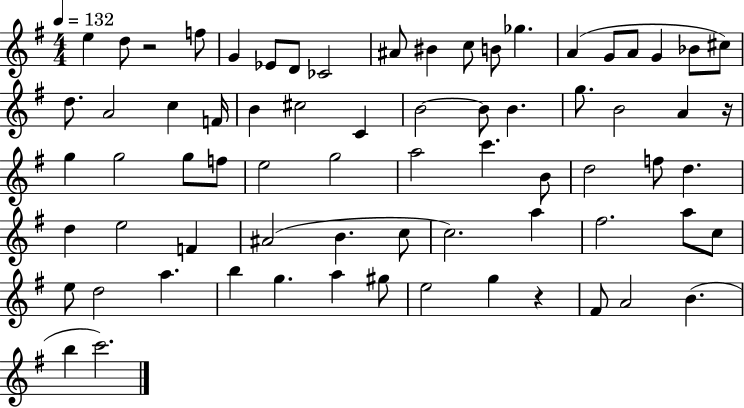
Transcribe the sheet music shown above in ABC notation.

X:1
T:
M:4/4
L:1/8
Q:1/4=132
K:G
e2 d z4 =f | G2 _E D _C4 | ^A ^B2 c =B _g3 | (A2 G A G2 _B ^c) |
d3/2 A4 c2 =F/2 | B2 ^c4 =C2 | B4- B B3 | g3/2 B4 A2 z/2 |
g2 g4 g =f | e4 g4 | a4 c'3 B | d4 =f d3 |
d2 e4 =F2 | (^A4 B3 c | c6) a2 | f6 a c |
e d4 a3 | b2 g3 a2 ^g | e4 g2 z2 | F A4 (B3 |
b2 c'6) |]